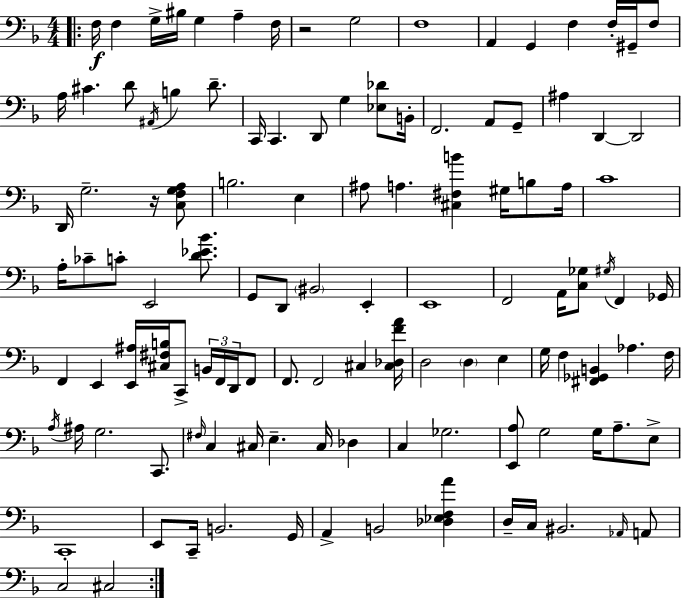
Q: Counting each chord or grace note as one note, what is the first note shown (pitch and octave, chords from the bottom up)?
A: F3